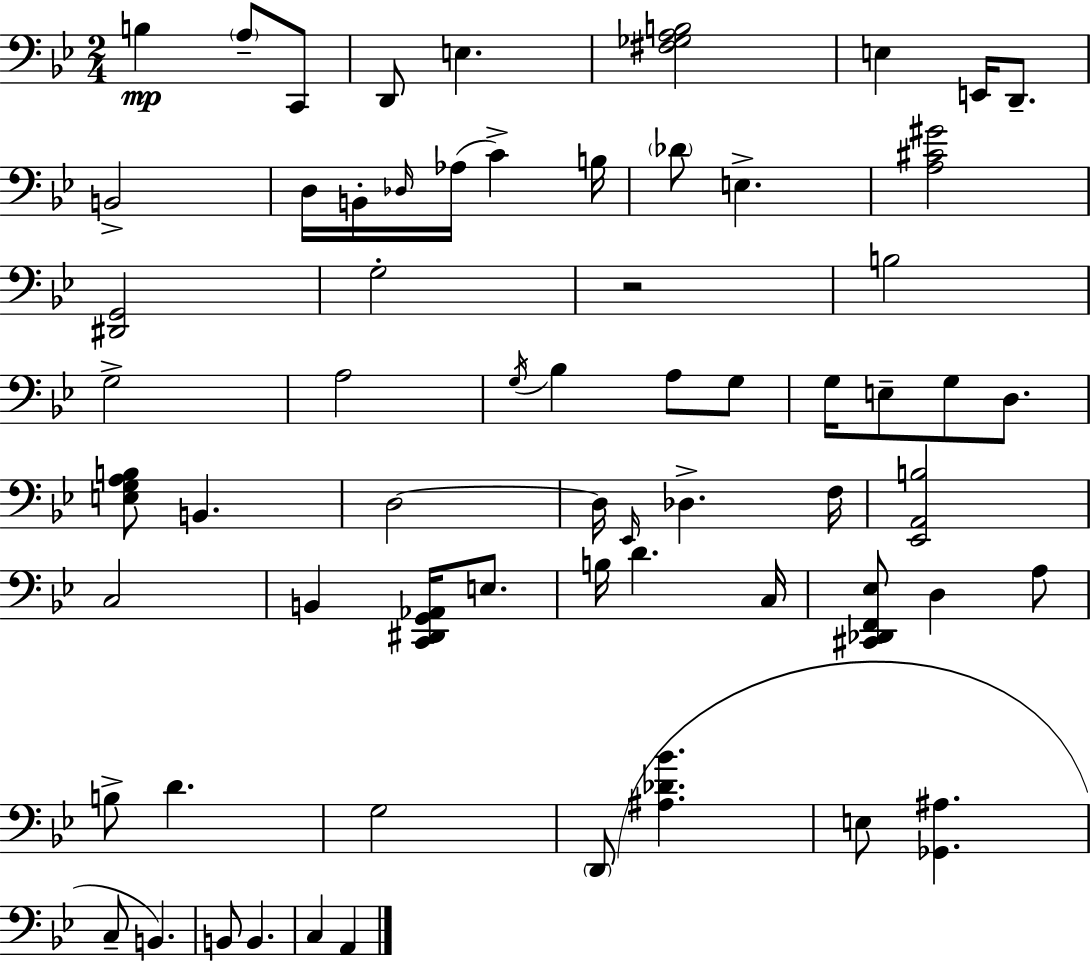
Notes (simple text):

B3/q A3/e C2/e D2/e E3/q. [F#3,Gb3,A3,B3]/h E3/q E2/s D2/e. B2/h D3/s B2/s {Db3/s} Ab3/s C4/q B3/s Db4/e E3/q. [A3,C#4,G#4]/h [D#2,G2]/h G3/h R/h B3/h G3/h A3/h {G3/s} Bb3/q A3/e G3/e G3/s E3/e G3/e D3/e. [E3,G3,A3,B3]/e B2/q. D3/h D3/s {Eb2/s} Db3/q. F3/s [Eb2,A2,B3]/h C3/h B2/q [C2,D#2,G2,Ab2]/s E3/e. B3/s D4/q. C3/s [C#2,Db2,F2,Eb3]/e D3/q A3/e B3/e D4/q. G3/h D2/e [A#3,Db4,Bb4]/q. E3/e [Gb2,A#3]/q. C3/e B2/q. B2/e B2/q. C3/q A2/q